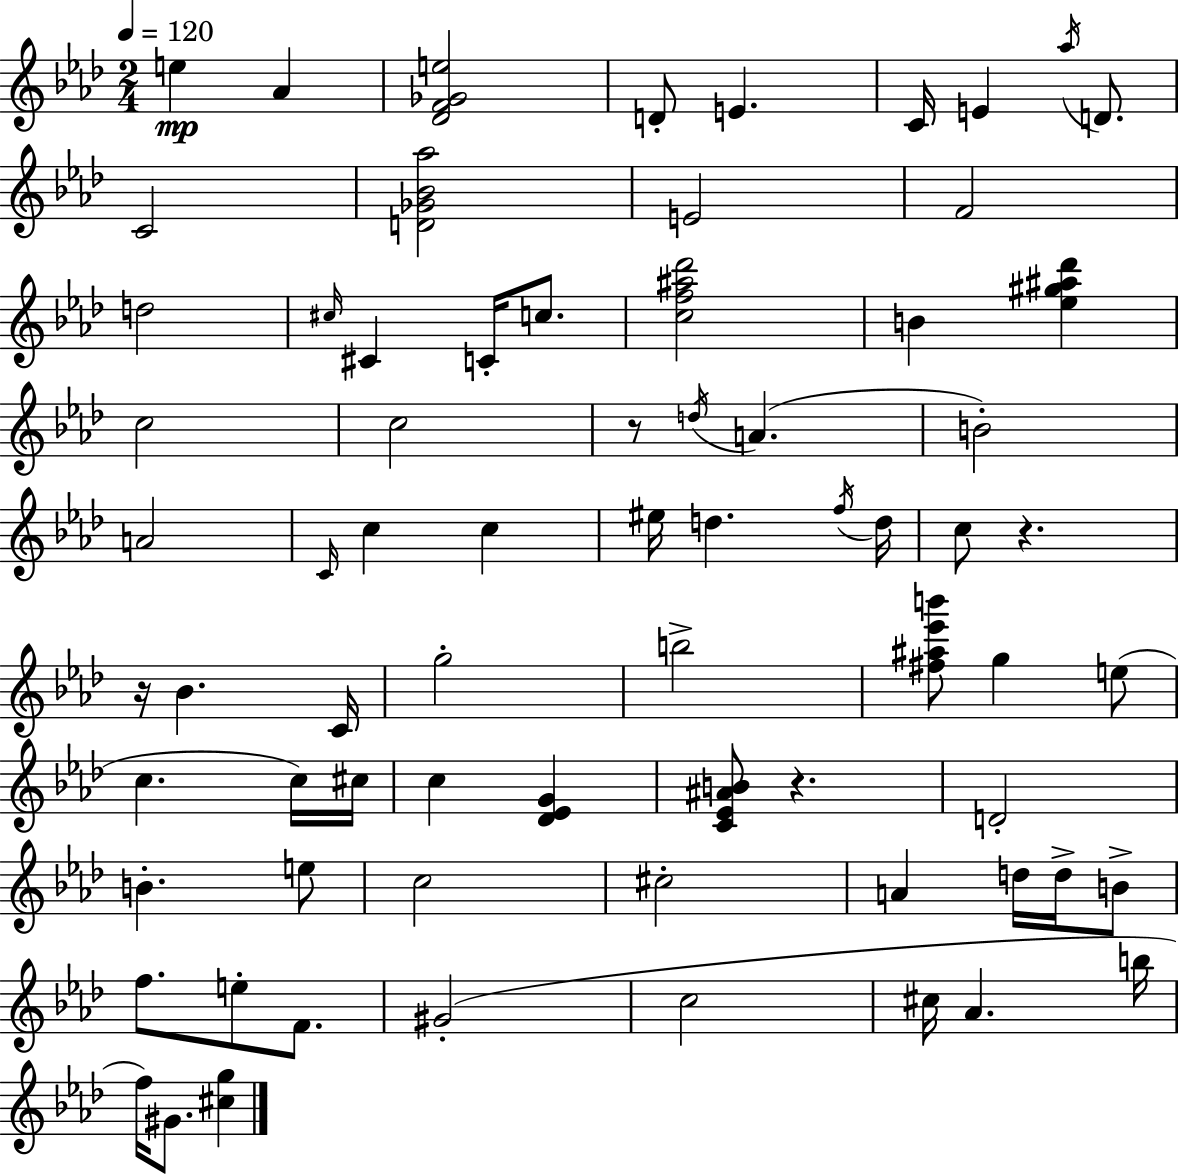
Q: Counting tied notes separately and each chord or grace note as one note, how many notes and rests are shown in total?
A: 72